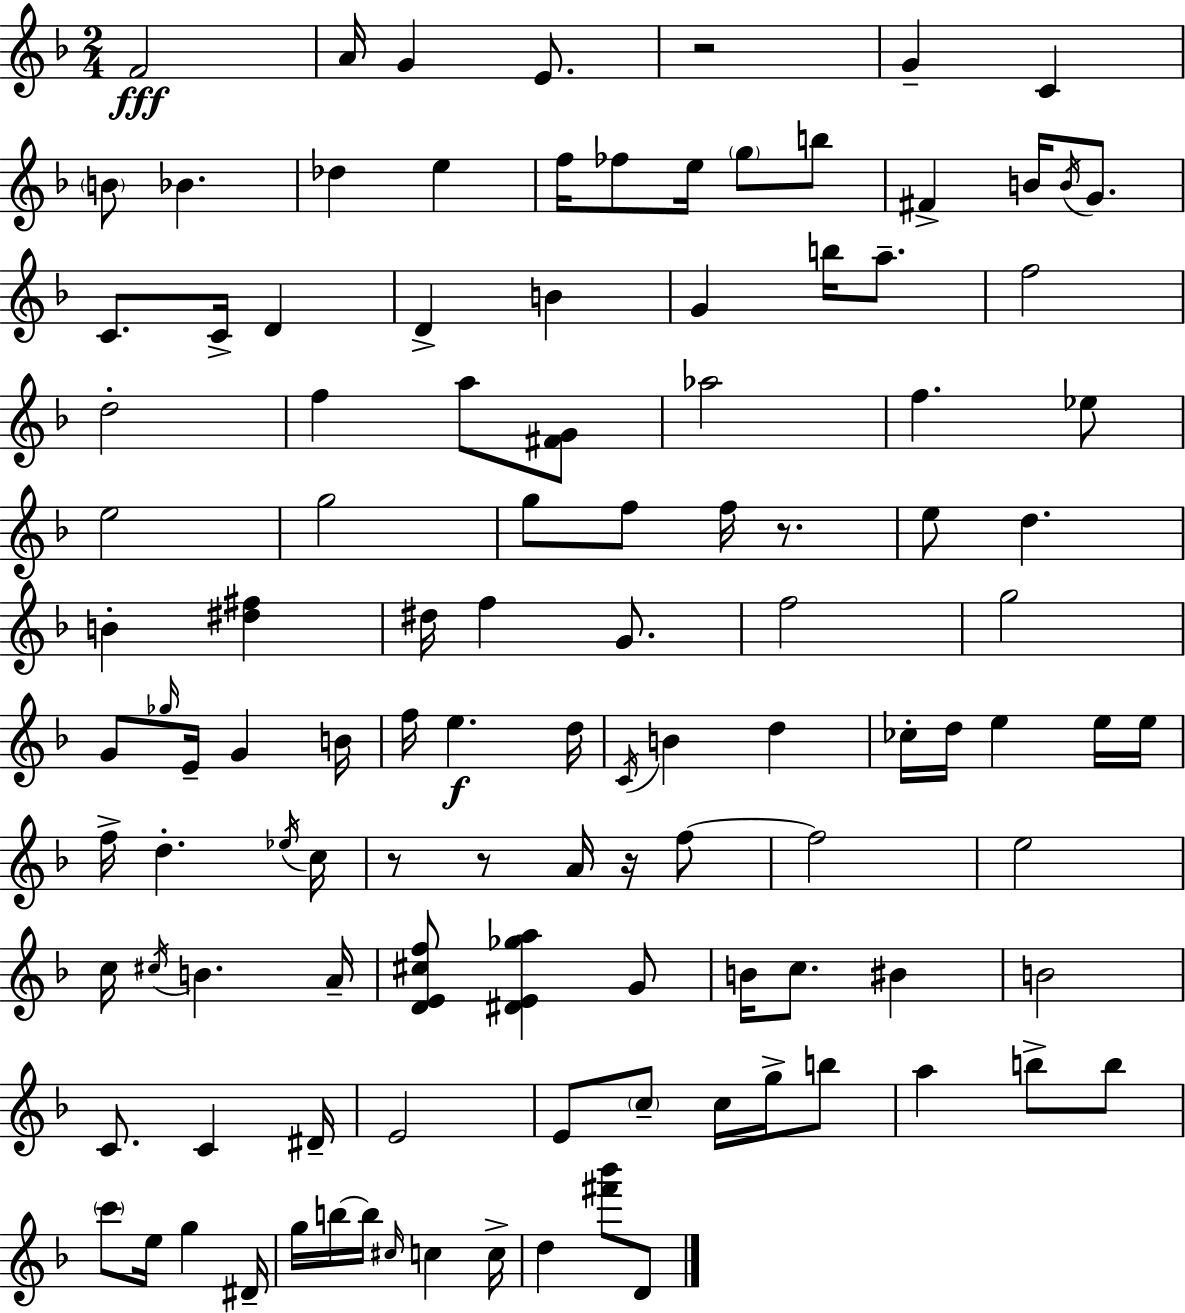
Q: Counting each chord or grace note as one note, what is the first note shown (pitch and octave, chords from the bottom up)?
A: F4